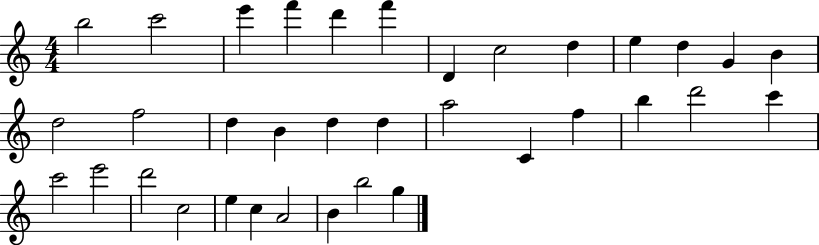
X:1
T:
M:4/4
L:1/8
K:C
b4 c'4 | e'2 f'2 d'2 f'2 | D2 c4 d2 | e2 d2 G2 B2 |
d4 f4 | d2 B2 d2 d2 | a4 C2 f2 | b2 d'4 c'2 |
c'4 e'4 | d'4 c4 | e2 c2 A4 | B2 b4 g2 |]